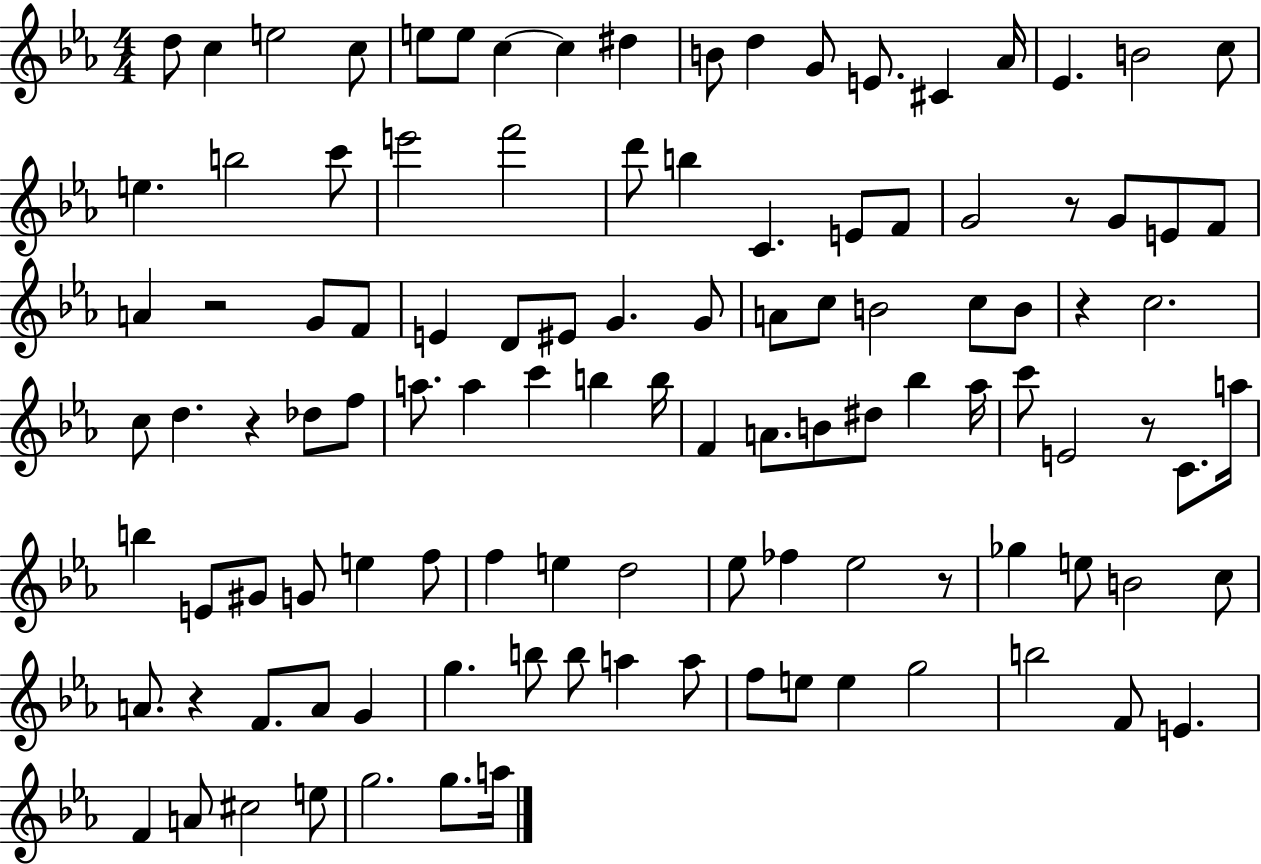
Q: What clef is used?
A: treble